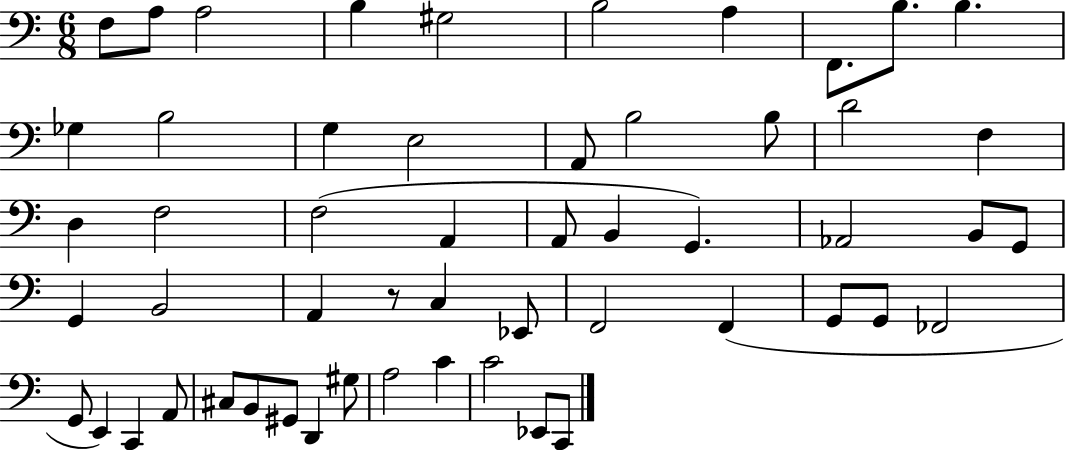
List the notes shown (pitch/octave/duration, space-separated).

F3/e A3/e A3/h B3/q G#3/h B3/h A3/q F2/e. B3/e. B3/q. Gb3/q B3/h G3/q E3/h A2/e B3/h B3/e D4/h F3/q D3/q F3/h F3/h A2/q A2/e B2/q G2/q. Ab2/h B2/e G2/e G2/q B2/h A2/q R/e C3/q Eb2/e F2/h F2/q G2/e G2/e Fb2/h G2/e E2/q C2/q A2/e C#3/e B2/e G#2/e D2/q G#3/e A3/h C4/q C4/h Eb2/e C2/e